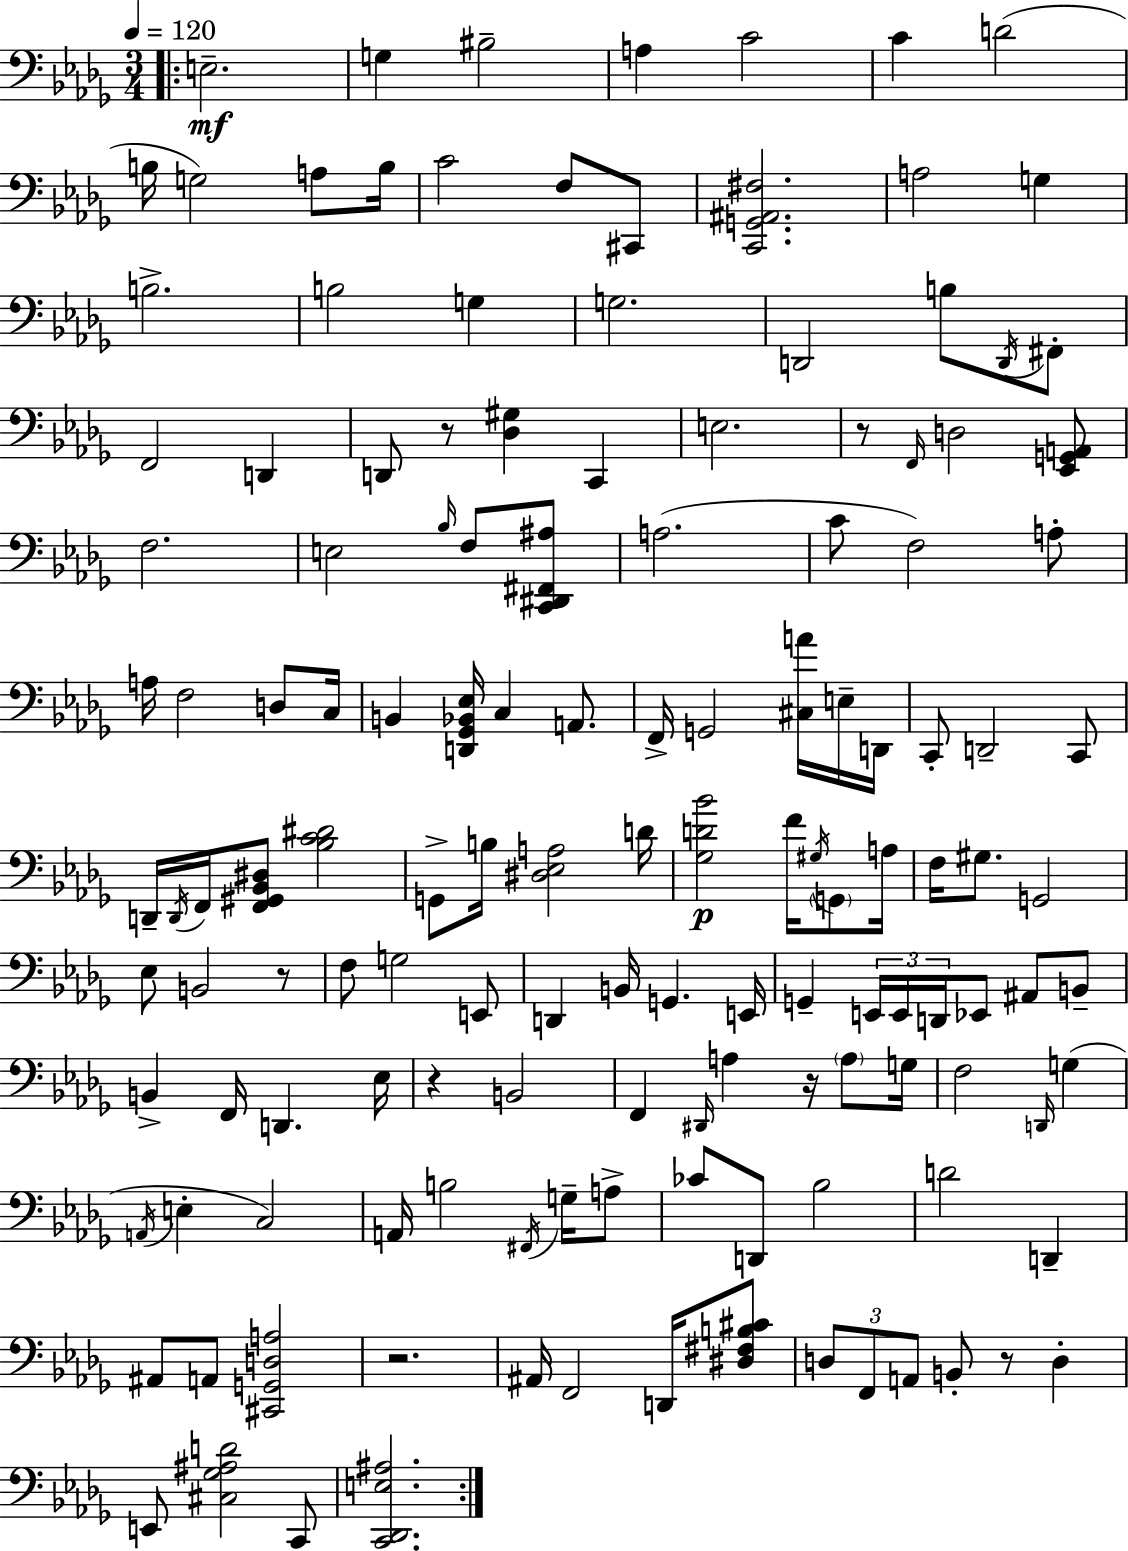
{
  \clef bass
  \numericTimeSignature
  \time 3/4
  \key bes \minor
  \tempo 4 = 120
  \repeat volta 2 { \bar ".|:" e2.--\mf | g4 bis2-- | a4 c'2 | c'4 d'2( | \break b16 g2) a8 b16 | c'2 f8 cis,8 | <c, g, ais, fis>2. | a2 g4 | \break b2.-> | b2 g4 | g2. | d,2 b8 \acciaccatura { d,16 } fis,8-. | \break f,2 d,4 | d,8 r8 <des gis>4 c,4 | e2. | r8 \grace { f,16 } d2 <ees, g, a,>8 | \break f2. | e2 \grace { bes16 } f8 <c, dis, fis, ais>8 | a2.( | c'8 f2) a8-. | \break a16 f2 d8 c16 | b,4 <d, ges, bes, ees>16 c4 a,8. | f,16-> g,2 <cis a'>16 e16-- d,16 | c,8-. d,2-- c,8 | \break d,16-- \acciaccatura { d,16 } f,16 <f, gis, bes, dis>8 <bes c' dis'>2 | g,8-> b16 <dis ees a>2 d'16 | <ges d' bes'>2\p f'16 \acciaccatura { gis16 } \parenthesize g,8 a16 | f16 gis8. g,2 | \break ees8 b,2 r8 | f8 g2 e,8 | d,4 b,16 g,4. e,16 | g,4-- \tuplet 3/2 { e,16 e,16 d,16 } ees,8 ais,8 b,8-- | \break b,4-> f,16 d,4. ees16 | r4 b,2 | f,4 \grace { dis,16 } a4 r16 \parenthesize a8 g16 | f2 \grace { d,16 }( g4 | \break \acciaccatura { a,16 } e4-. c2) | a,16 b2 \acciaccatura { fis,16 } g16-- a8-> | ces'8 d,8 bes2 | d'2 d,4-- | \break ais,8 a,8 <cis, g, d a>2 | r2. | ais,16 f,2 d,16 <dis fis b cis'>8 | \tuplet 3/2 { d8 f,8 a,8 } b,8-. r8 d4-. | \break e,8 <cis ges ais d'>2 c,8 | <c, des, e ais>2. | }
}